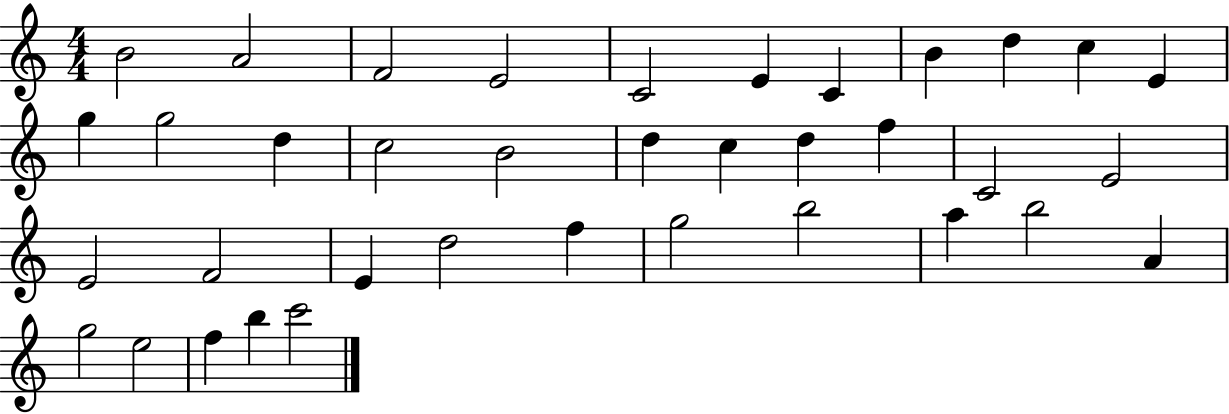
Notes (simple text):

B4/h A4/h F4/h E4/h C4/h E4/q C4/q B4/q D5/q C5/q E4/q G5/q G5/h D5/q C5/h B4/h D5/q C5/q D5/q F5/q C4/h E4/h E4/h F4/h E4/q D5/h F5/q G5/h B5/h A5/q B5/h A4/q G5/h E5/h F5/q B5/q C6/h